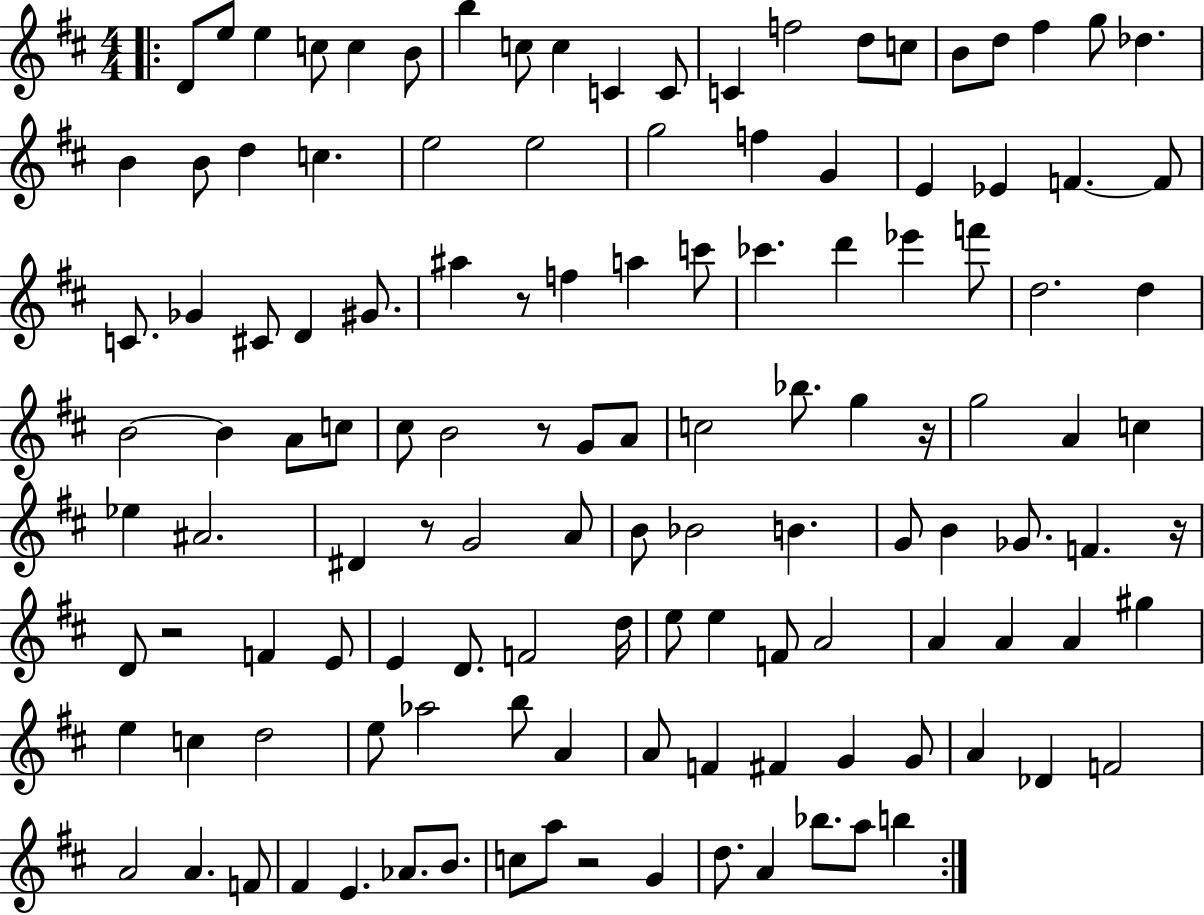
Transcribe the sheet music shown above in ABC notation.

X:1
T:
M:4/4
L:1/8
K:D
|: D e e2 =c =c2 B | b2 =c =c2 =C2 =C | =C2 =f4 d =c | B d f2 g _d3 |
B2 B d2 =c3 | e4 e4 | g4 =f2 G2 | E2 _E2 =F3- =F |
=C3/2 _G2 ^C D2 ^G3/2 | ^a2 z =f2 =a2 =c' | _c'3 d'2 _e'2 =f' | d6 d2 |
B4- B2 A =c | c B4 z G A | =c4 _b3/2 g2 z/2 | g4 A2 =c2 |
_e2 ^A6 | ^D2 z G4 A | B _B4 =B3 | G B2 _G3/2 =F3 z/2 |
D z4 =F2 E | E2 D3/2 =F4 d/2 | e e2 =F A4 | A2 A2 A2 ^g2 |
e2 =c2 d4 | e _a4 b =A2 | A =F2 ^F2 G2 G | A2 _D2 =F4 |
A4 A3 =F | F2 E3 _A3/2 B3/2 | =c a z4 G2 | d3/2 A2 _b3/2 a =b2 :|